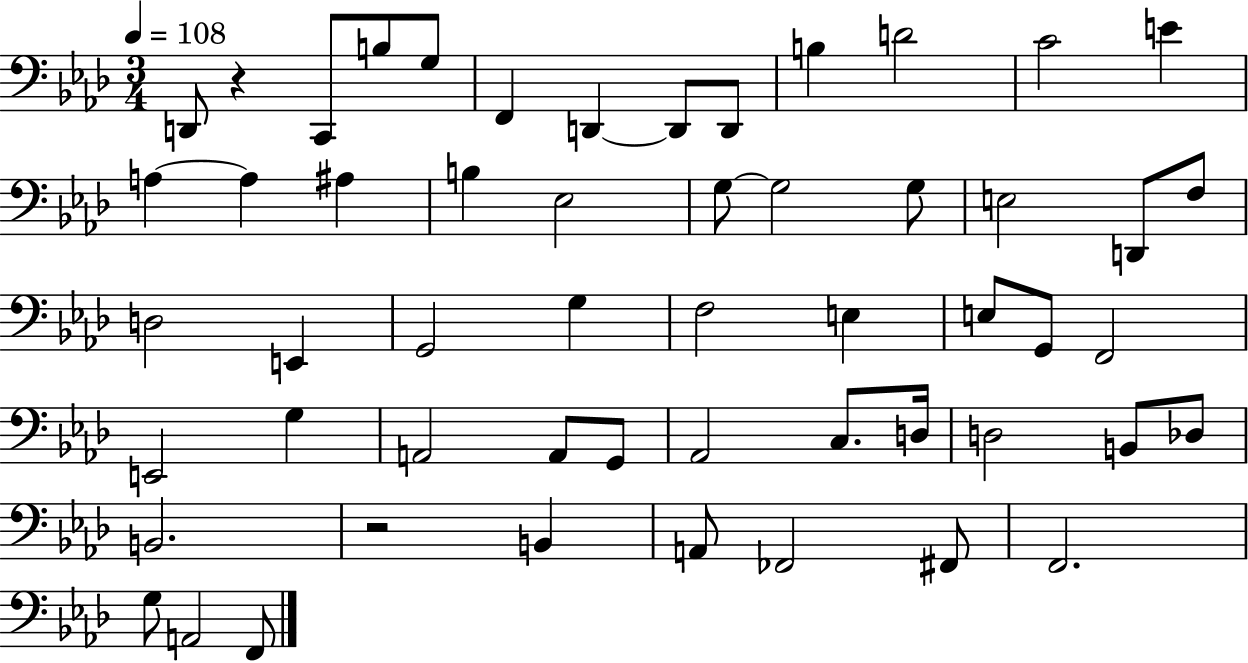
D2/e R/q C2/e B3/e G3/e F2/q D2/q D2/e D2/e B3/q D4/h C4/h E4/q A3/q A3/q A#3/q B3/q Eb3/h G3/e G3/h G3/e E3/h D2/e F3/e D3/h E2/q G2/h G3/q F3/h E3/q E3/e G2/e F2/h E2/h G3/q A2/h A2/e G2/e Ab2/h C3/e. D3/s D3/h B2/e Db3/e B2/h. R/h B2/q A2/e Fb2/h F#2/e F2/h. G3/e A2/h F2/e